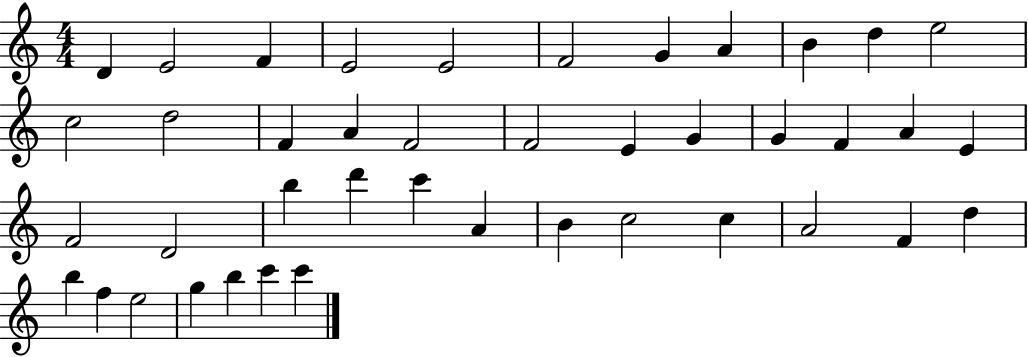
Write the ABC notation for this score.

X:1
T:
M:4/4
L:1/8
K:C
D2 E4 F2 | E4 E4 | F4 G2 A2 | B2 d2 e4 |
c4 d4 | F2 A2 F4 | F4 E2 G2 | G2 F2 A2 E2 |
F4 D4 | b2 d'2 c'2 A2 | B2 c4 c2 | A4 F2 d2 |
b2 f2 e4 | g2 b2 c'2 c'2 |]